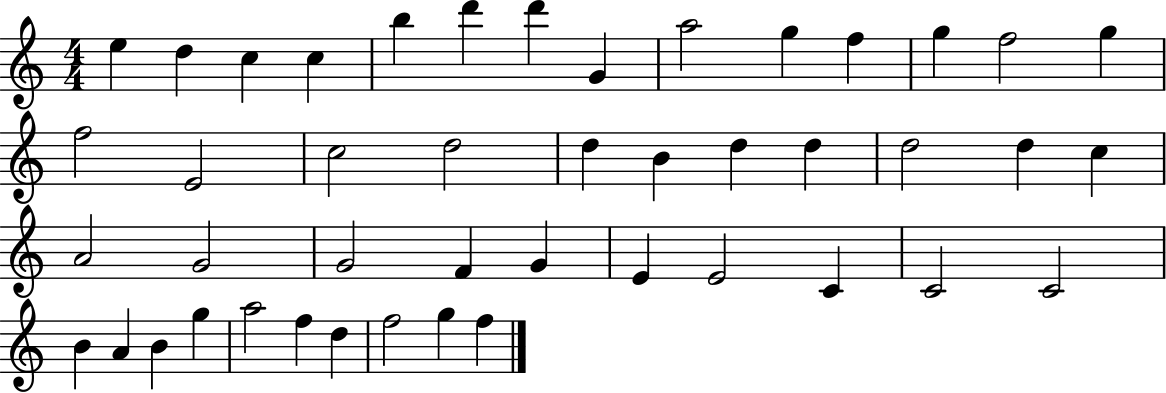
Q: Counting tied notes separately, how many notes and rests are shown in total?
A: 45